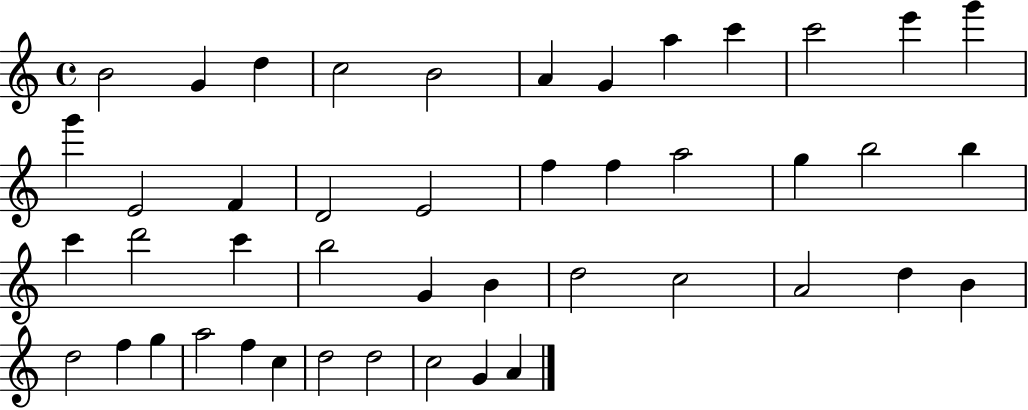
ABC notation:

X:1
T:
M:C
L:1/8
K:C
B4 G2 d2 | c4 B4 | A2 G2 a2 c'2 | c'4 e'2 g'2 |
g'2 E4 F2 | D4 E4 | f2 f2 a4 | g2 b4 b2 |
c'2 d'4 c'2 | b4 G2 B2 | d4 c4 | A4 d2 B2 |
d4 f2 g2 | a4 f2 c2 | d4 d4 | c4 G2 A2 |]